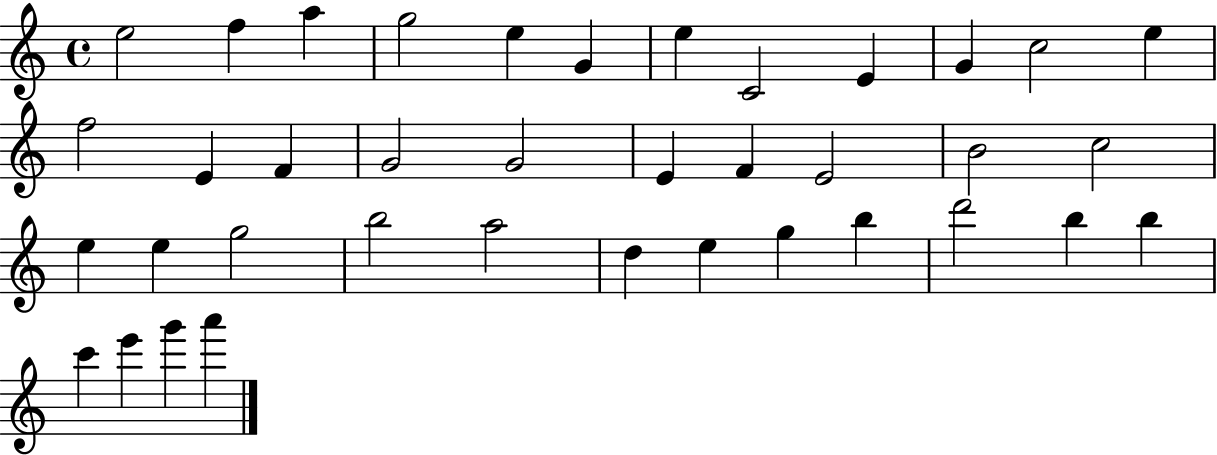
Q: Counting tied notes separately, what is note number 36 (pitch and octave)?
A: E6